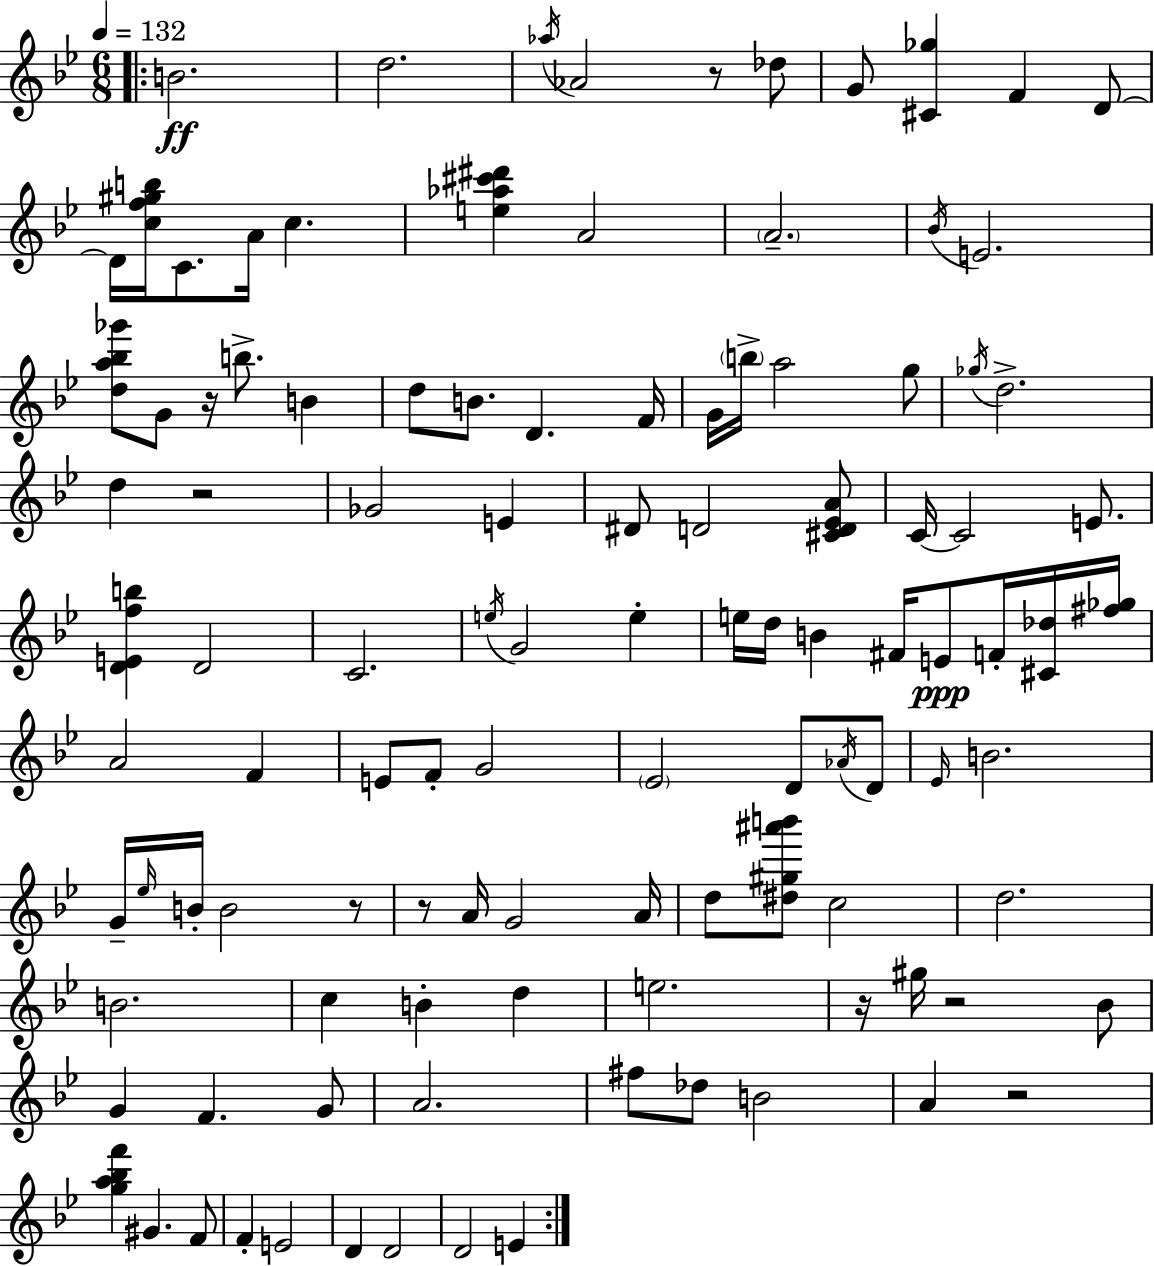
B4/h. D5/h. {Ab5/s} Ab4/h R/e Db5/e G4/e [C#4,Gb5]/q F4/q D4/e D4/s [C5,F5,G#5,B5]/s C4/e. A4/s C5/q. [E5,Ab5,C#6,D#6]/q A4/h A4/h. {Bb4/s} E4/h. [D5,A5,Bb5,Gb6]/e G4/e R/s B5/e. B4/q D5/e B4/e. D4/q. F4/s G4/s B5/s A5/h G5/e {Gb5/s} D5/h. D5/q R/h Gb4/h E4/q D#4/e D4/h [C#4,D4,Eb4,A4]/e C4/s C4/h E4/e. [D4,E4,F5,B5]/q D4/h C4/h. {E5/s} G4/h E5/q E5/s D5/s B4/q F#4/s E4/e F4/s [C#4,Db5]/s [F#5,Gb5]/s A4/h F4/q E4/e F4/e G4/h Eb4/h D4/e {Ab4/s} D4/e {Eb4/s} B4/h. G4/s {Eb5/s} B4/s B4/h R/e R/e A4/s G4/h A4/s D5/e [D#5,G#5,A#6,B6]/e C5/h D5/h. B4/h. C5/q B4/q D5/q E5/h. R/s G#5/s R/h Bb4/e G4/q F4/q. G4/e A4/h. F#5/e Db5/e B4/h A4/q R/h [G5,A5,Bb5,F6]/q G#4/q. F4/e F4/q E4/h D4/q D4/h D4/h E4/q